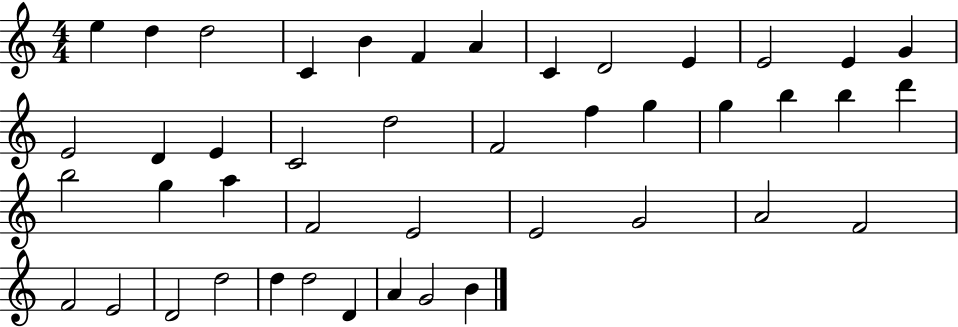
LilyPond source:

{
  \clef treble
  \numericTimeSignature
  \time 4/4
  \key c \major
  e''4 d''4 d''2 | c'4 b'4 f'4 a'4 | c'4 d'2 e'4 | e'2 e'4 g'4 | \break e'2 d'4 e'4 | c'2 d''2 | f'2 f''4 g''4 | g''4 b''4 b''4 d'''4 | \break b''2 g''4 a''4 | f'2 e'2 | e'2 g'2 | a'2 f'2 | \break f'2 e'2 | d'2 d''2 | d''4 d''2 d'4 | a'4 g'2 b'4 | \break \bar "|."
}